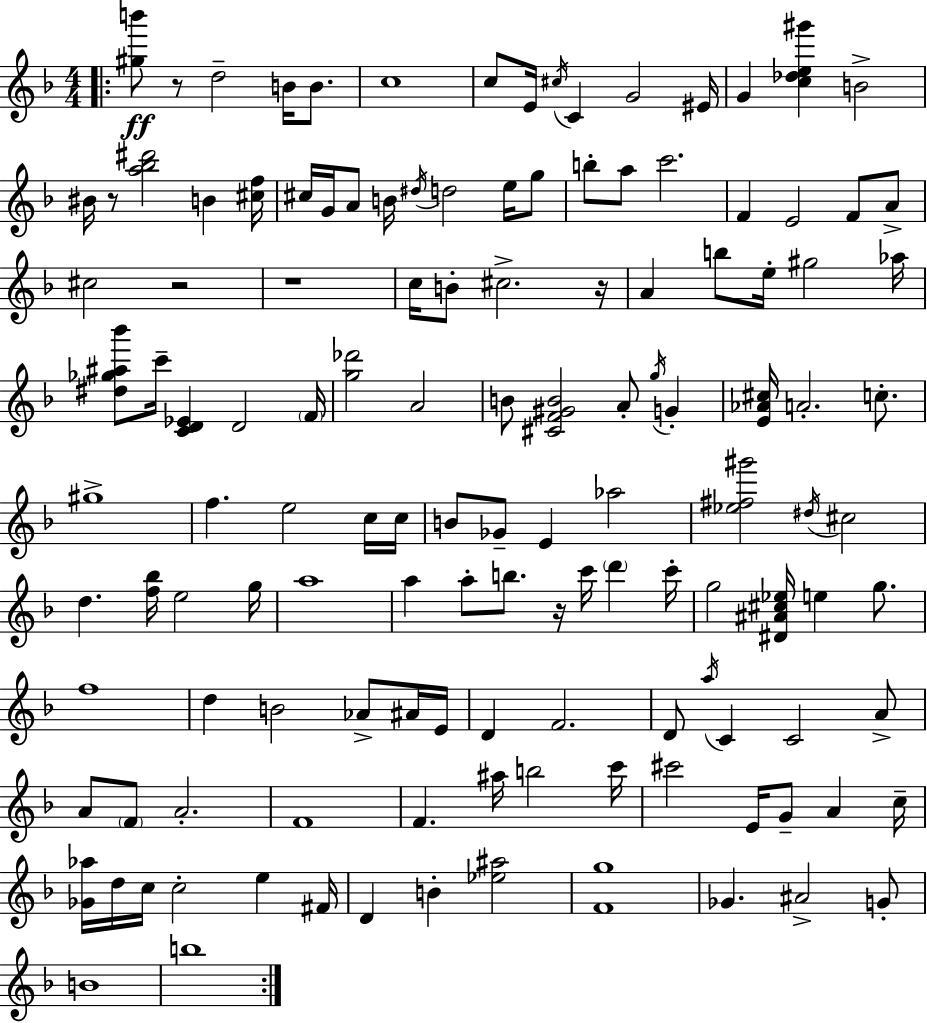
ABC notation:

X:1
T:
M:4/4
L:1/8
K:F
|: !ff![^g=b'] z !tenuto!d4 =B/2 =B3/2 | c8 | c E/2 {/^c/2} =C2 G4 ^E/2 | G2 [c_de^g']2 !accent!=B4 |
^B/2 z [a_b^d']4 =B2 [^cf]/2 | ^c/2 G/2 A =B/2 {/^d/2} =d4 e/2 g | .=b a c'6 | F2 E4 F !accent!A |
^c4 z4 | z8 | c/2 .=B !accent!^c6 z/2 | A2 =b .e/2 ^g4 _a/2 |
[^d_g^ab'] !tenuto!c'/2 [C=D_E]2 =D4 F/2 | [g_d']4 A4 | =B [^CF^G=B]4 .A {/=g/2} .=G2 | [E_A^c]/2 .=A6 .=c3/2 |
!accent!^g8 | f3 e4 c/2 c/2 | =B !tenuto!_G E2 _a4 | [_e^f^g']4 {/^d/2} ^c4 |
d3 [fb]/2 e4 g/2 | a8 | a2 .a =b3/2 z/2 c'/2 d'2 .c'/2 | g4 [^D^A^c_e]/2 =e2 g3/2 |
f8 | d2 =B4 !accent!_A ^A/2 E/2 | D2 F6 | D {/a/2} C2 C4 !accent!A |
A F .A6 | F8 | F3 ^a/2 =b4 c'/2 | ^c'4 E/2 !tenuto!G A2 !tenuto!=c/2 |
[_G_a]/2 d/2 c/2 .c4 e2 ^F/2 | D2 .=B2 [_e^a]4 | [Fg]8 | _G3 !accent!^A4 .=G |
=B8 | =b8 :|